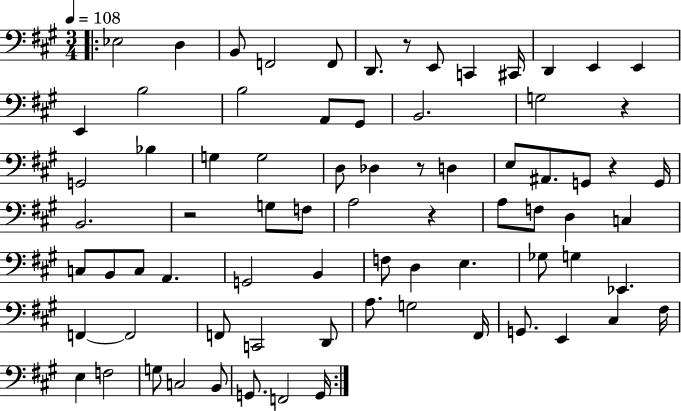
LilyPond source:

{
  \clef bass
  \numericTimeSignature
  \time 3/4
  \key a \major
  \tempo 4 = 108
  \repeat volta 2 { \bar ".|:" ees2 d4 | b,8 f,2 f,8 | d,8. r8 e,8 c,4 cis,16 | d,4 e,4 e,4 | \break e,4 b2 | b2 a,8 gis,8 | b,2. | g2 r4 | \break g,2 bes4 | g4 g2 | d8 des4 r8 d4 | e8 ais,8. g,8 r4 g,16 | \break b,2. | r2 g8 f8 | a2 r4 | a8 f8 d4 c4 | \break c8 b,8 c8 a,4. | g,2 b,4 | f8 d4 e4. | ges8 g4 ees,4. | \break f,4~ f,2 | f,8 c,2 d,8 | a8. g2 fis,16 | g,8. e,4 cis4 fis16 | \break e4 f2 | g8 c2 b,8 | g,8. f,2 g,16 | }
}